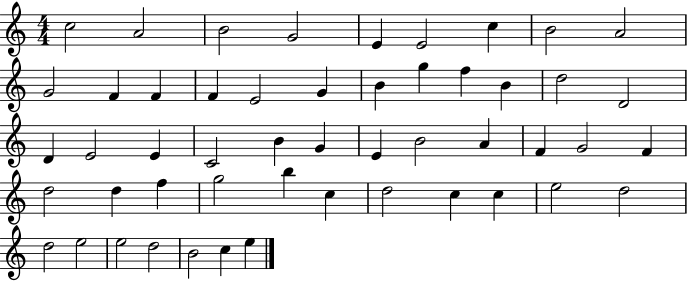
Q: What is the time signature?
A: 4/4